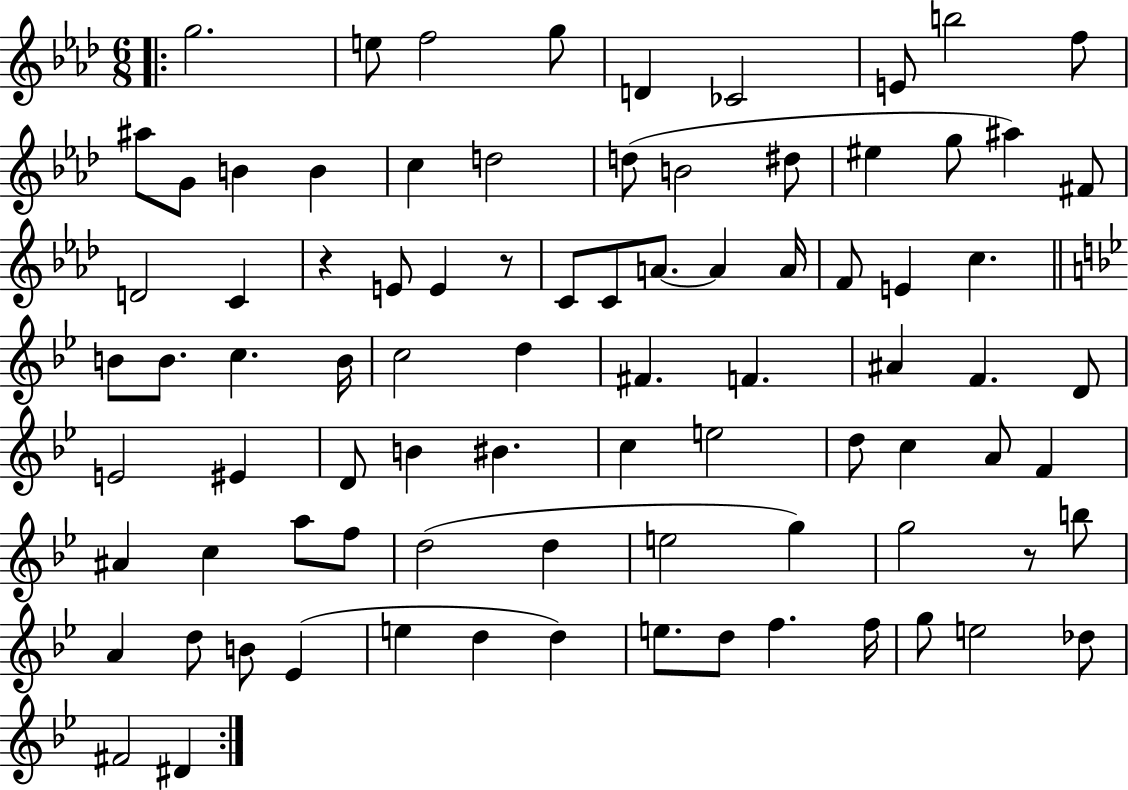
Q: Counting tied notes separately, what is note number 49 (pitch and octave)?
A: B4